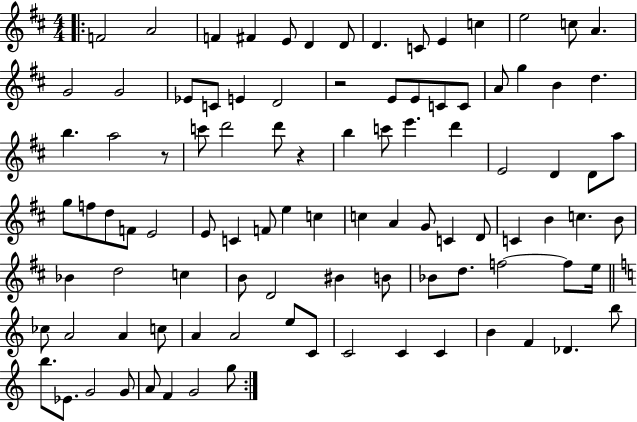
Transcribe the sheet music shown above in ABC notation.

X:1
T:
M:4/4
L:1/8
K:D
|: =F4 A4 | =F2 ^F2 E D2 D | D3 =C E2 =c2 | e4 =c A3 |
G4 G4 | _E =C =E2 D4 | z4 E E =C =C | A g2 B2 d3 |
b3 a4 z | =c' d'4 d' z2 | b2 =c' e'3 d'2 | E4 D2 D a |
g =f d =F E4 | E =C2 =F e2 =c2 | =c2 A2 G =C2 D | =C2 B2 =c3 B |
_B2 d4 =c2 | B D4 ^B2 =B | _B d3/2 =f4- =f e/2 ||
K:Am
_c A4 A2 =c | A2 A4 e C | C4 C2 C2 | B2 F2 _D3 b |
b3/2 _E3/2 G4 G | A F2 G4 g :|